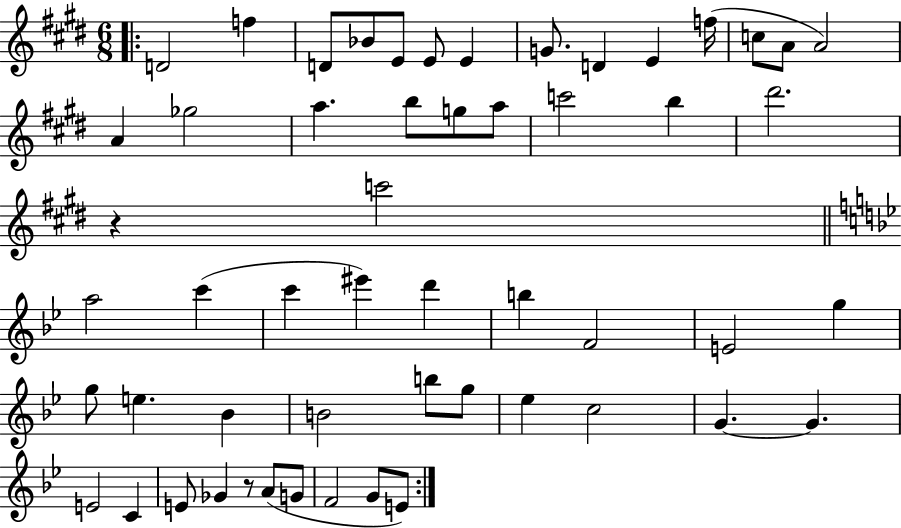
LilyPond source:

{
  \clef treble
  \numericTimeSignature
  \time 6/8
  \key e \major
  \repeat volta 2 { \bar ".|:" d'2 f''4 | d'8 bes'8 e'8 e'8 e'4 | g'8. d'4 e'4 f''16( | c''8 a'8 a'2) | \break a'4 ges''2 | a''4. b''8 g''8 a''8 | c'''2 b''4 | dis'''2. | \break r4 c'''2 | \bar "||" \break \key bes \major a''2 c'''4( | c'''4 eis'''4) d'''4 | b''4 f'2 | e'2 g''4 | \break g''8 e''4. bes'4 | b'2 b''8 g''8 | ees''4 c''2 | g'4.~ g'4. | \break e'2 c'4 | e'8 ges'4 r8 a'8( g'8 | f'2 g'8 e'8) | }
}